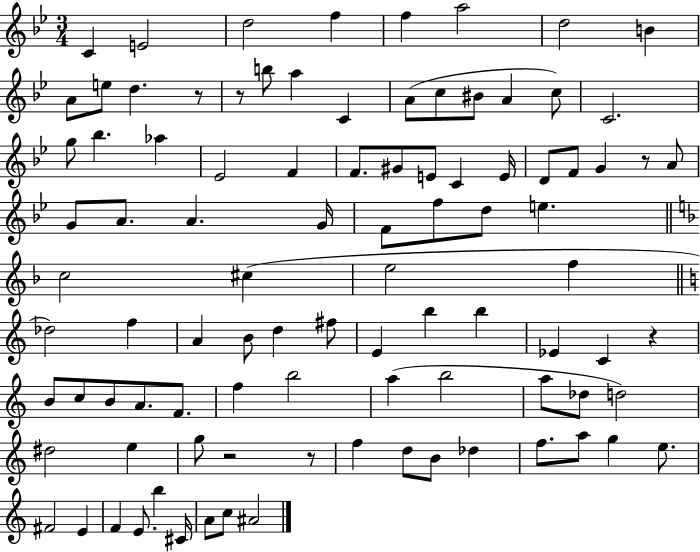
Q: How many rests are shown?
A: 6